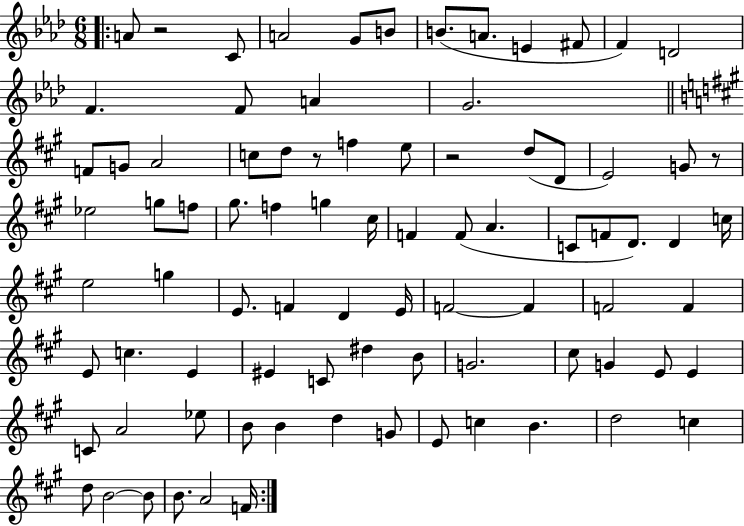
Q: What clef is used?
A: treble